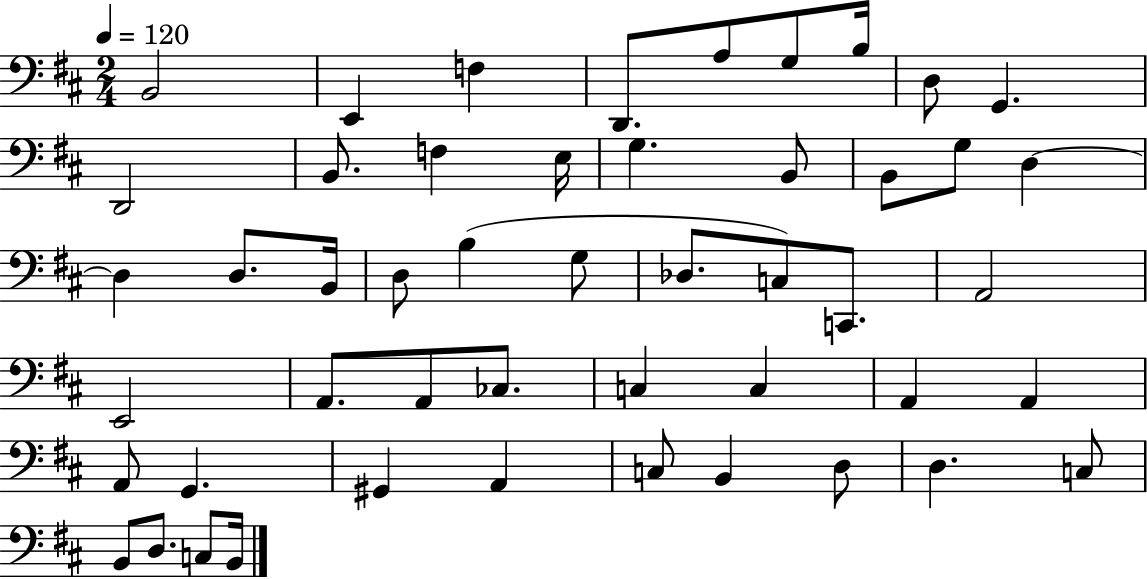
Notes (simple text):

B2/h E2/q F3/q D2/e. A3/e G3/e B3/s D3/e G2/q. D2/h B2/e. F3/q E3/s G3/q. B2/e B2/e G3/e D3/q D3/q D3/e. B2/s D3/e B3/q G3/e Db3/e. C3/e C2/e. A2/h E2/h A2/e. A2/e Cb3/e. C3/q C3/q A2/q A2/q A2/e G2/q. G#2/q A2/q C3/e B2/q D3/e D3/q. C3/e B2/e D3/e. C3/e B2/s